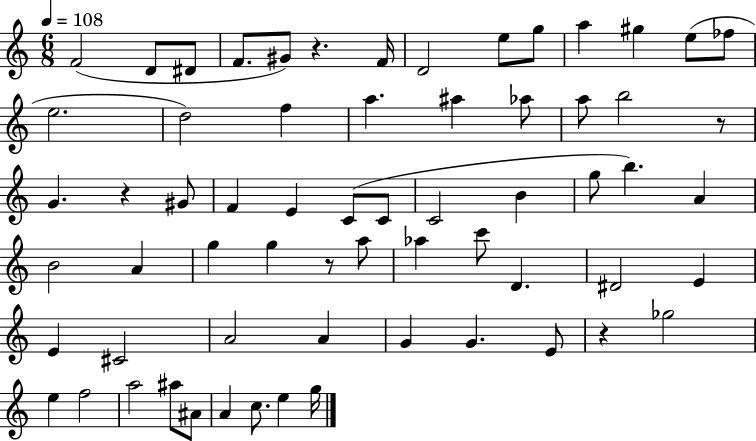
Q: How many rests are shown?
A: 5